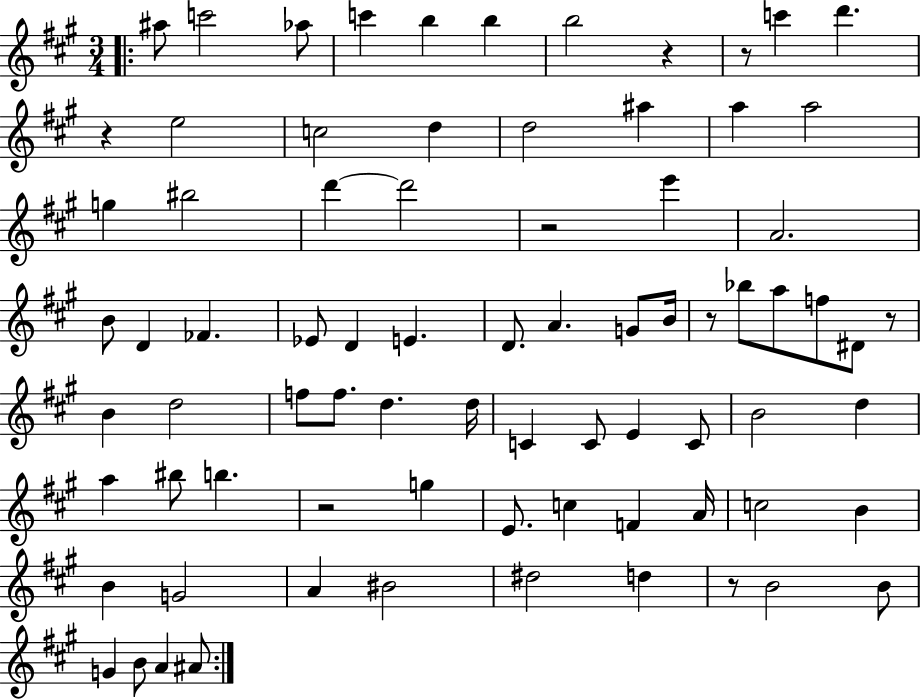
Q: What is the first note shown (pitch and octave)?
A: A#5